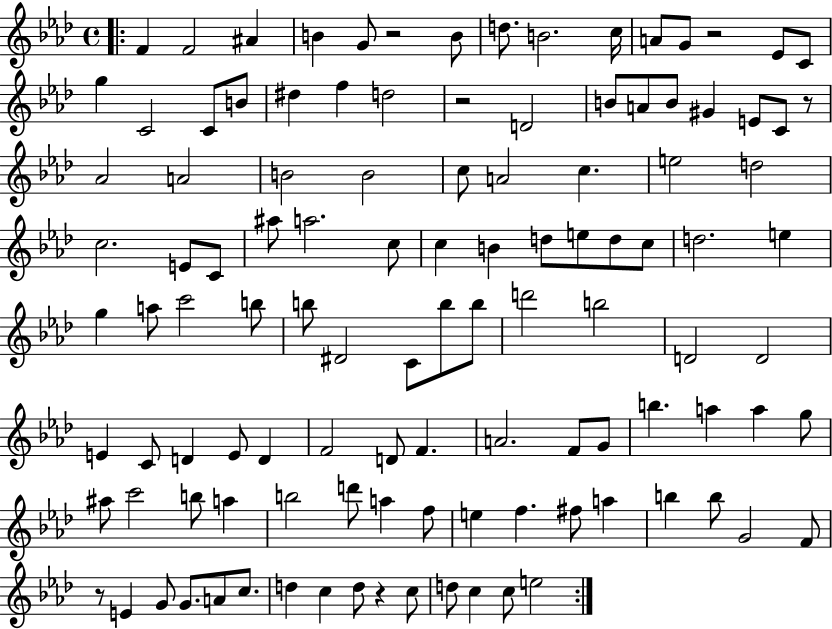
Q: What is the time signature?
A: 4/4